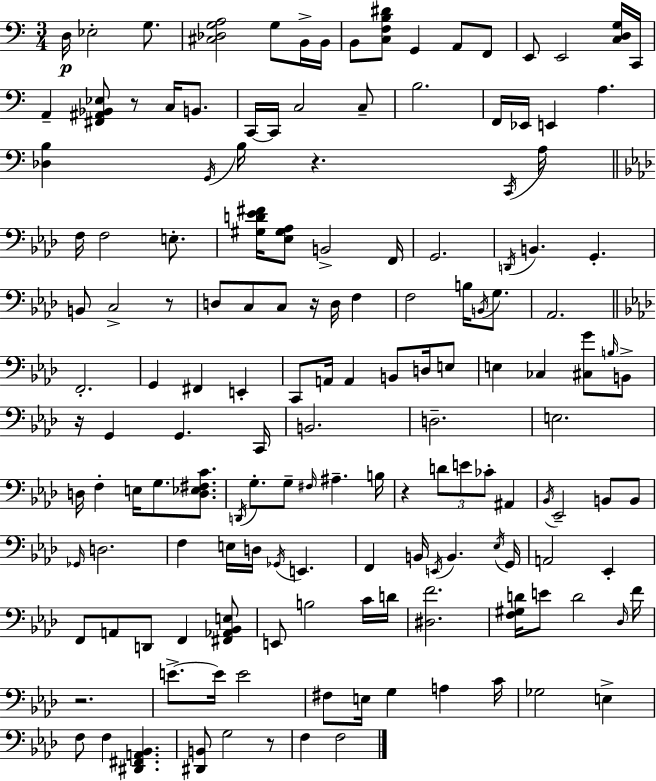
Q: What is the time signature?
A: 3/4